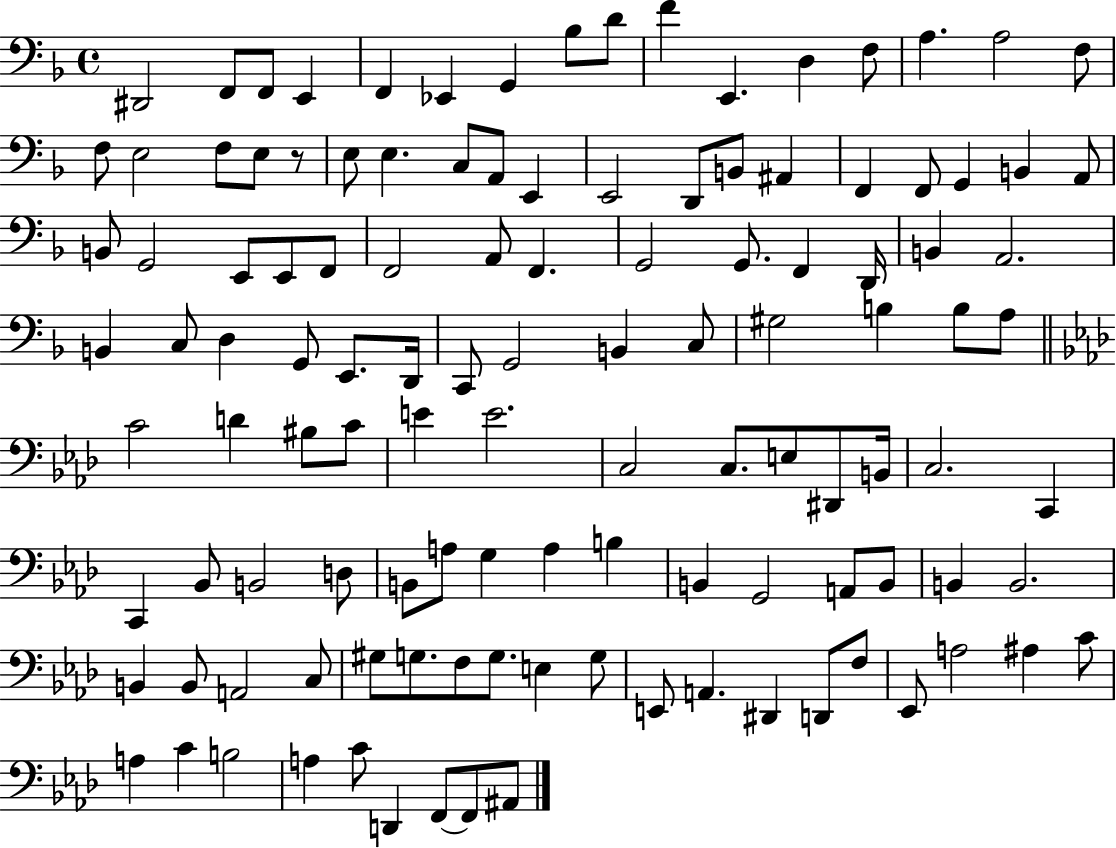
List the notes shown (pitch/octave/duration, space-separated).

D#2/h F2/e F2/e E2/q F2/q Eb2/q G2/q Bb3/e D4/e F4/q E2/q. D3/q F3/e A3/q. A3/h F3/e F3/e E3/h F3/e E3/e R/e E3/e E3/q. C3/e A2/e E2/q E2/h D2/e B2/e A#2/q F2/q F2/e G2/q B2/q A2/e B2/e G2/h E2/e E2/e F2/e F2/h A2/e F2/q. G2/h G2/e. F2/q D2/s B2/q A2/h. B2/q C3/e D3/q G2/e E2/e. D2/s C2/e G2/h B2/q C3/e G#3/h B3/q B3/e A3/e C4/h D4/q B#3/e C4/e E4/q E4/h. C3/h C3/e. E3/e D#2/e B2/s C3/h. C2/q C2/q Bb2/e B2/h D3/e B2/e A3/e G3/q A3/q B3/q B2/q G2/h A2/e B2/e B2/q B2/h. B2/q B2/e A2/h C3/e G#3/e G3/e. F3/e G3/e. E3/q G3/e E2/e A2/q. D#2/q D2/e F3/e Eb2/e A3/h A#3/q C4/e A3/q C4/q B3/h A3/q C4/e D2/q F2/e F2/e A#2/e